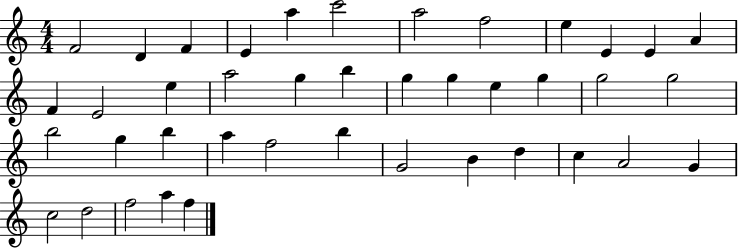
F4/h D4/q F4/q E4/q A5/q C6/h A5/h F5/h E5/q E4/q E4/q A4/q F4/q E4/h E5/q A5/h G5/q B5/q G5/q G5/q E5/q G5/q G5/h G5/h B5/h G5/q B5/q A5/q F5/h B5/q G4/h B4/q D5/q C5/q A4/h G4/q C5/h D5/h F5/h A5/q F5/q